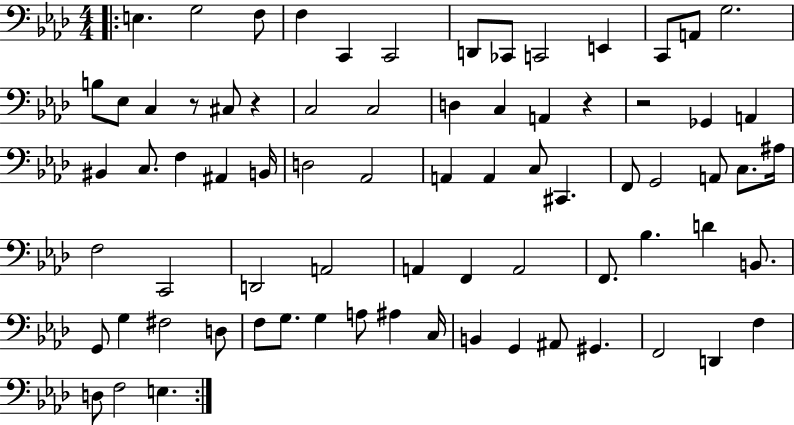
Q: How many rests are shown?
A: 4